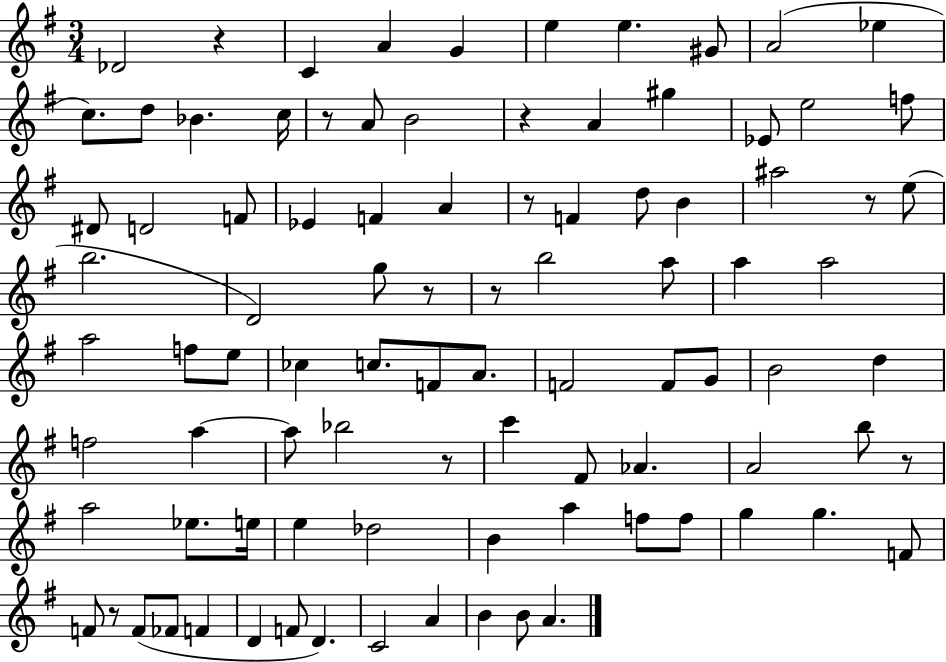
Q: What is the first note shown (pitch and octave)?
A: Db4